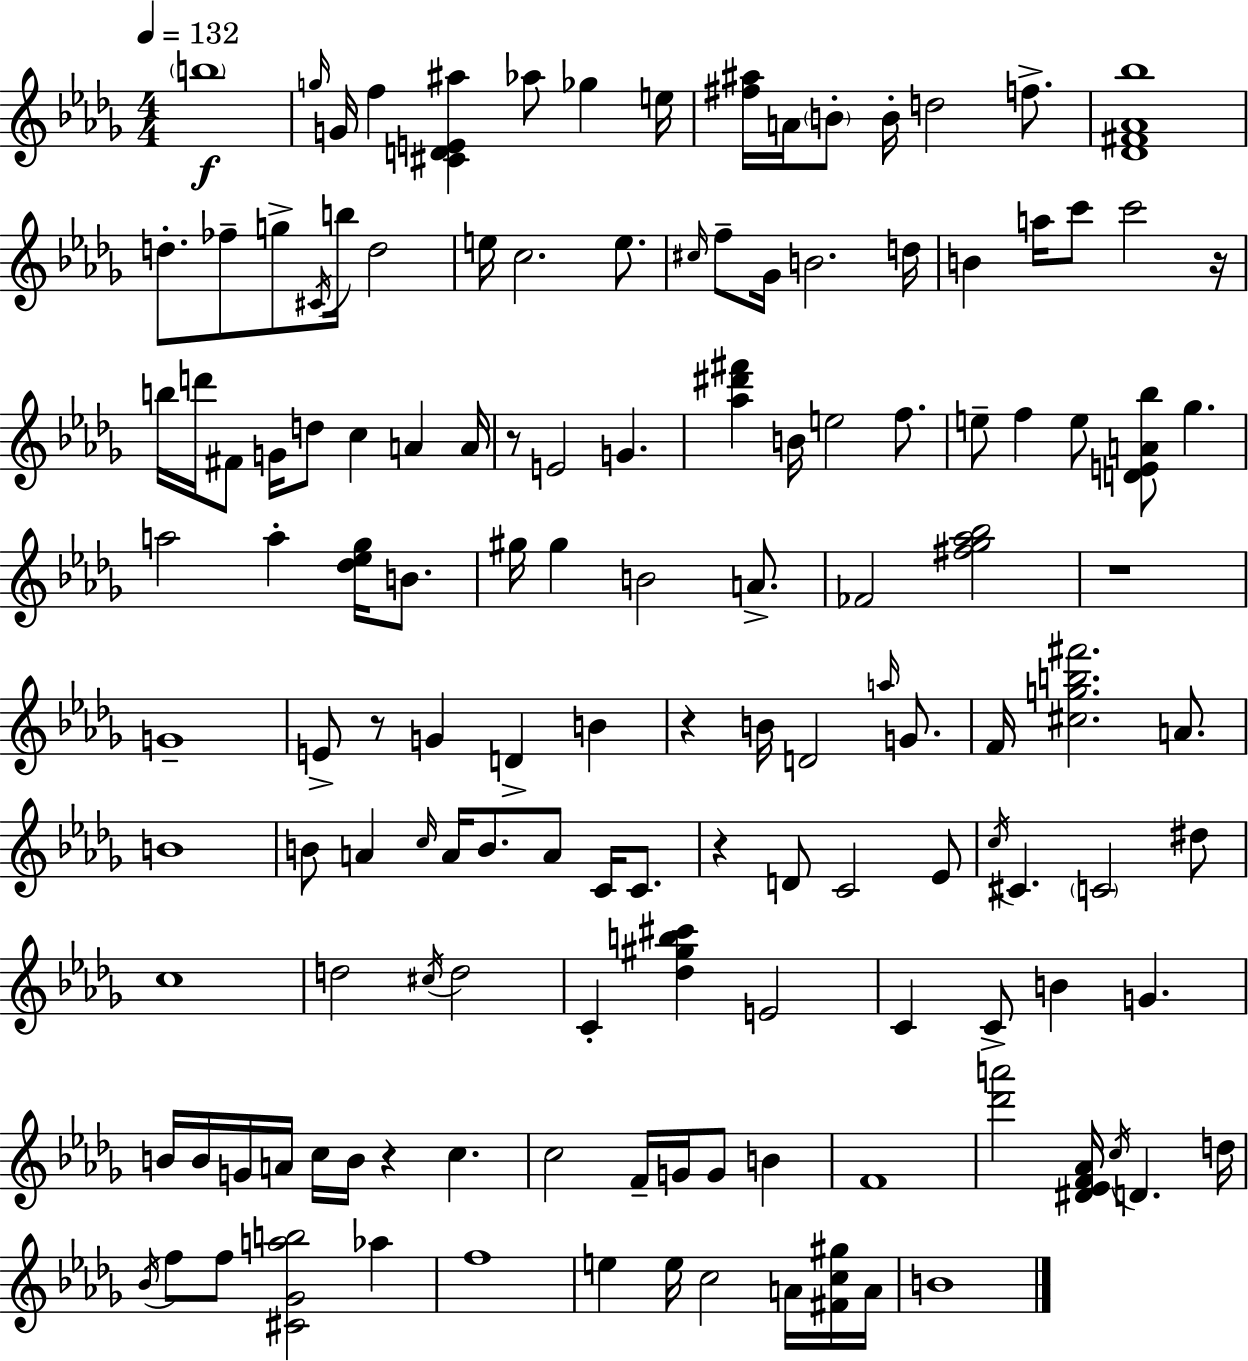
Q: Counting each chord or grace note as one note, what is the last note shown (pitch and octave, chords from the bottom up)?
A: B4